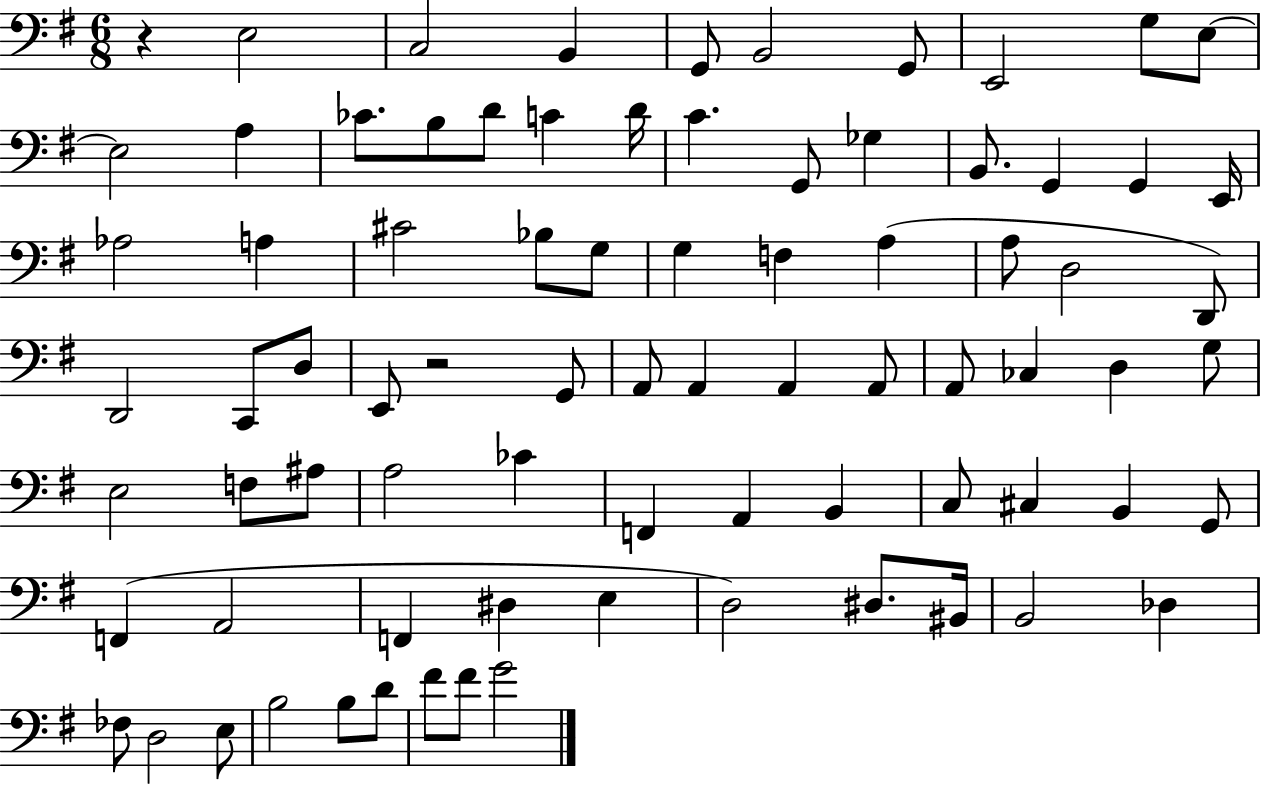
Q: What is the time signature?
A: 6/8